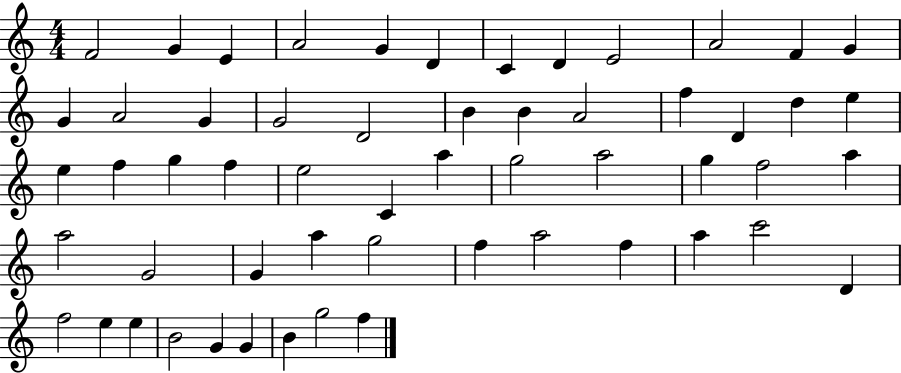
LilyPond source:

{
  \clef treble
  \numericTimeSignature
  \time 4/4
  \key c \major
  f'2 g'4 e'4 | a'2 g'4 d'4 | c'4 d'4 e'2 | a'2 f'4 g'4 | \break g'4 a'2 g'4 | g'2 d'2 | b'4 b'4 a'2 | f''4 d'4 d''4 e''4 | \break e''4 f''4 g''4 f''4 | e''2 c'4 a''4 | g''2 a''2 | g''4 f''2 a''4 | \break a''2 g'2 | g'4 a''4 g''2 | f''4 a''2 f''4 | a''4 c'''2 d'4 | \break f''2 e''4 e''4 | b'2 g'4 g'4 | b'4 g''2 f''4 | \bar "|."
}